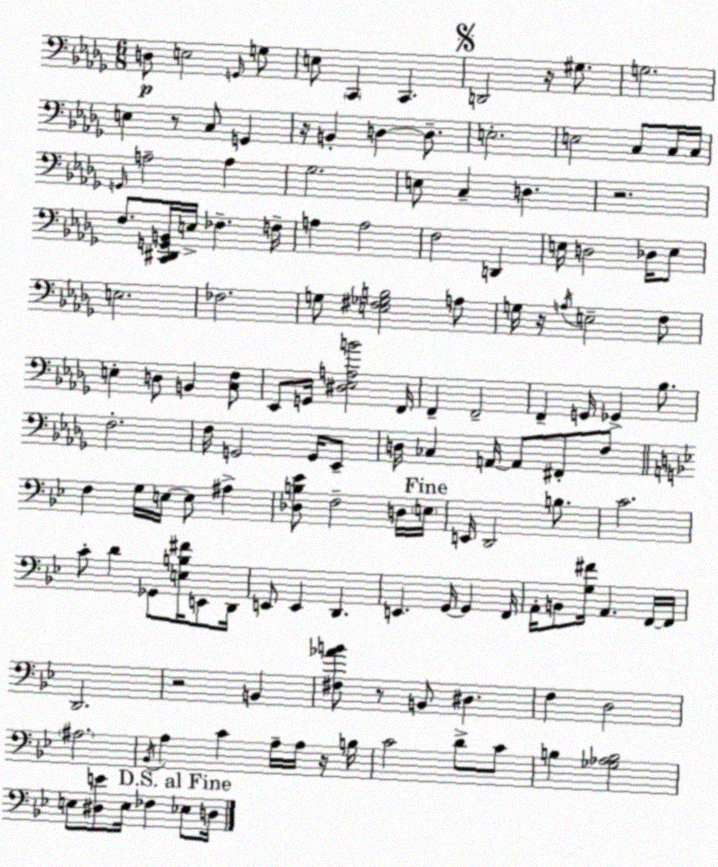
X:1
T:
M:6/8
L:1/8
K:Bbm clef=bass
!p!=D, =E,4 {=G,,/2} =G, | =E, C,,2 C,,3 !segno!| =D,,4 z/2 ^G,3/2 | =G,6 |
=E,2 z C, =G,,2 | z/2 .=B,,2 =D,2- !tenuto!=D,3/2 | .=E,6 | =E,4 C, C,/2 C,/2 |
{=G,,/2} !tenuto!=A,4 =A,2 | G,6 | =E, !tenuto!C,2 =D,3 | z6 |
F,3/2 [C,,^D,,=G,,=B,,]/2 !accent!=E,/2 !tenuto!_F,3 !tenuto!=F,/2 | =A,2 =A,4 | F,4 =D,,2 | =E,/2 =D,4 _D,/2 =E, |
=E,6 | _F,6 | =G, [=E,^F,_G,=B,]4 =A, | =G,/2 z/2 {/=A,/2} !tenuto!=E,4 F, |
.=E,2 =D, =B,,2 [C,F,] | E,, =G,,/2 [^D,E,=A,=B]4 F,,/2 | !tenuto!F,,2 !tenuto!F,,4 | !tenuto!F,,2 =G,,/2 !accent!_G,,2 B,3/2 |
.F,6 | F,/2 =G,,4 =G,,/2 !tenuto!E,, | =D,/2 _C,2 =A,,/2- =A,, .^F,, =F, ||
K:Bb clef=bass
F,2 G,/2 =E,/2- =E, !accent!^A,2 | [_D,=B,E] !tenuto!F,4 =D,/2 =E,/2 "^Fine"| =E,,/2 D,,4 =B,3/2 | C6 |
.C D2 _G,, [=E,=B,^F]/2 =E,, D,,/2 | =E,, =E,,2 D,,3 | =E,,3 G,,/2- G,,2 F,,/2 | .A,,/2 =B,, [G,^F]/2 A,,3 =F,,/2- =F,,/2 |
D,,6 | z4 =B,,2 | [^F,_A=B] z =B,, ^D,3 | F,2 D,4 |
^A,6 | {/B,,/2} A,2 C2 !tenuto!A,/2 A,/2 z/2 =B,/2 | C4 !accent!D C | =B,2 [_G,_A,=B,]4 |
=E, [^D,=E] =E,/2 _F,2 _E, =D,/2 "^D.S. al Fine"|]